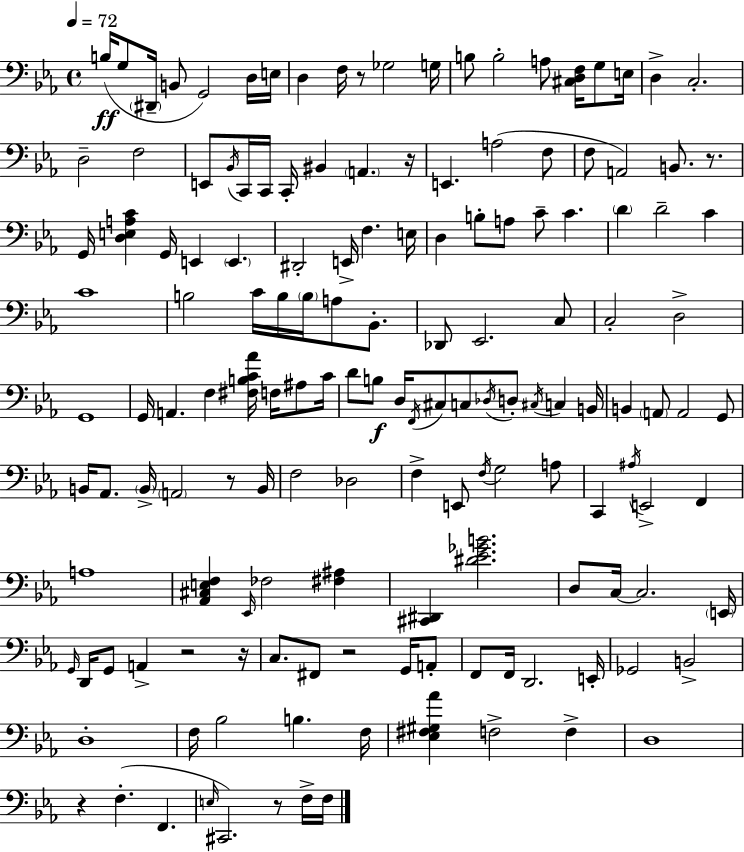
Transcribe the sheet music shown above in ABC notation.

X:1
T:
M:C
L:1/8
Q:1/4=72
K:Cm clef=bass
(!ff!=B,/2 G, !tenuto!^D,,/2 =B,, G,,4) =D,/2 =E,/2 | D,2 F,/2 z _G,4 =G,/2 | =B, .=B,4 =A, [^C,D,F,]/2 G, =E,/2 | !accent!D,2 .C,6 |
!tenuto!D,4 F,4 | =E,, {/B,,/2} C,,/2 C,,/2 .C,,/2 ^B,,2 =A,,3 z/2 | =E,,3 (=A,4 F, | F, =A,,4) =B,,3/2 z3/2 |
G,,/2 [D,=E,=A,C]2 G,,/2 =E,,2 =E,,3 | .^D,,4 !accent!=E,,/2 F,3 =E,/2 | D,2 .=B, =A, !tenuto!C C3 | D2 !tenuto!D4 C2 |
C8 | =B,4 C/2 =B,/2 =B,/2 =A, ._B,,3/2 | _D,, E,,6 C, | .C,4 !accent!D,4 |
G,,8 | G,,/2 =A,,3 F,2 [^F,=B,C_A]/2 =F,/2 ^A, C/2 | D !f!=B, D,/2 {/F,,/2} ^C, =C, {/_D,/2} .=D, {/^C,/2} =C,2 =B,,/2 | =B,,2 =A,, =A,,4 G,, |
=B,,/2 A,,3/2 !accent!=B,,/2 =A,,4 z =B,,/2 | F,4 _D,4 | !accent!F,2 =E,, {/F,/2} G,4 =A, | C,,2 {/^A,/2} !accent!=E,,4 F,,2 |
=A,8 | [A,,^C,=E,F,]2 {_E,,/2} _F,4 [^F,^A,]2 | [^C,,^D,,]2 [^DE_G=B]6 | D, C,/2- C,6 =E,,/2 |
{G,,/2} D,,/2 G,, !accent!=A,,2 z4 z/2 | C,3/2 ^F,, z4 G,,/2 .=A,, | F,, F,,/2 D,,6 .=E,,/2 | _G,,4 !accent!=B,,4 |
.D,8 | F,/2 B,4 =B,3 F,/2 | [E,^F,^G,A]2 !accent!=F,4 !accent!=F,2 | D,8 |
z2 (.F,3 F,,3 | {=E,/2} ^C,,6) z !accent!F,/2 F,/2 |]